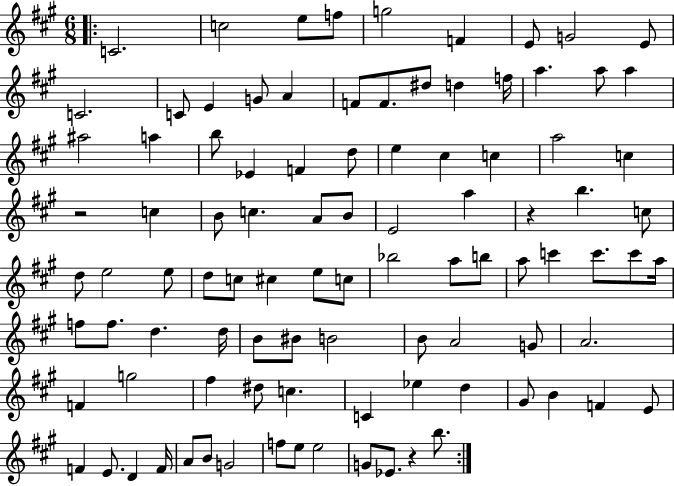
{
  \clef treble
  \numericTimeSignature
  \time 6/8
  \key a \major
  \repeat volta 2 { \bar ".|:" c'2. | c''2 e''8 f''8 | g''2 f'4 | e'8 g'2 e'8 | \break c'2. | c'8 e'4 g'8 a'4 | f'8 f'8. dis''8 d''4 f''16 | a''4. a''8 a''4 | \break ais''2 a''4 | b''8 ees'4 f'4 d''8 | e''4 cis''4 c''4 | a''2 c''4 | \break r2 c''4 | b'8 c''4. a'8 b'8 | e'2 a''4 | r4 b''4. c''8 | \break d''8 e''2 e''8 | d''8 c''8 cis''4 e''8 c''8 | bes''2 a''8 b''8 | a''8 c'''4 c'''8. c'''8 a''16 | \break f''8 f''8. d''4. d''16 | b'8 bis'8 b'2 | b'8 a'2 g'8 | a'2. | \break f'4 g''2 | fis''4 dis''8 c''4. | c'4 ees''4 d''4 | gis'8 b'4 f'4 e'8 | \break f'4 e'8. d'4 f'16 | a'8 b'8 g'2 | f''8 e''8 e''2 | g'8 ees'8. r4 b''8. | \break }
}